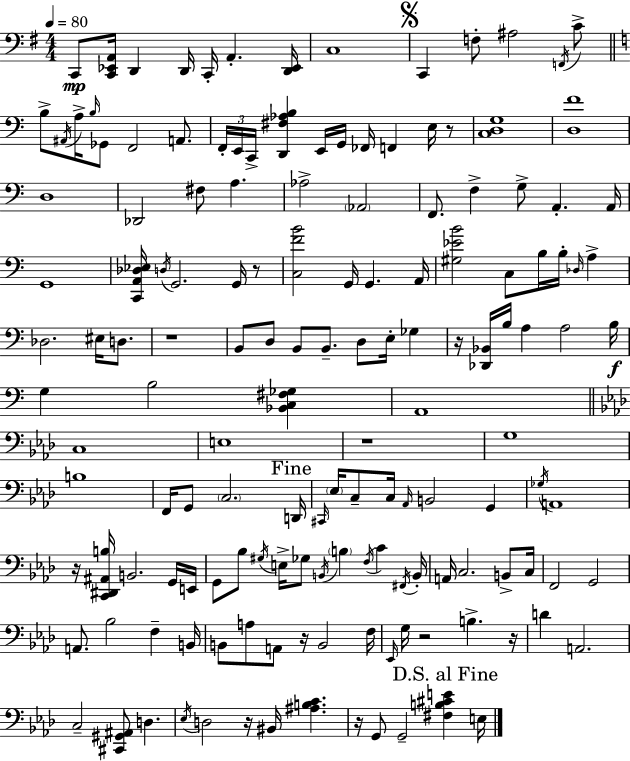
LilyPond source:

{
  \clef bass
  \numericTimeSignature
  \time 4/4
  \key e \minor
  \tempo 4 = 80
  c,8\mp <c, ees, a,>16 d,4 d,16 c,16-. a,4.-. <d, ees,>16 | c1 | \mark \markup { \musicglyph "scripts.segno" } c,4 f8-. ais2 \acciaccatura { f,16 } c'8-> | \bar "||" \break \key c \major b8-> \acciaccatura { ais,16 } a16-> \grace { b16 } ges,8 f,2 a,8. | \tuplet 3/2 { f,16-. e,16 c,16-> } <d, fis aes b>4 e,16 g,16 fes,16 f,4 e16 r8 | <c d g>1 | <d f'>1 | \break d1 | des,2 fis8 a4. | aes2-> \parenthesize aes,2 | f,8. f4-> g8-> a,4.-. a,16 | \break g,1 | <c, a, des ees>16 \acciaccatura { d16 } g,2. g,16 r8 | <c f' b'>2 g,16 g,4. a,16 | <gis ees' b'>2 c8 b16 b16-. \grace { des16 } a4-> | \break des2. eis16 d8. | r1 | b,8 d8 b,8 b,8.-- d8 e16-. ges4 | r16 <des, bes,>16 b16 a4 a2 b16\f | \break g4 b2 <bes, c fis ges>4 | a,1 | \bar "||" \break \key aes \major c1 | e1 | r1 | g1 | \break b1 | f,16 g,8 \parenthesize c2. d,16 | \once \override Score.RehearsalMark.break-visibility = #begin-of-line-invisible \once \override Score.RehearsalMark.self-alignment-X = #RIGHT \mark "Fine" \grace { cis,16 } \parenthesize ees16 c8-- c16 \grace { aes,16 } b,2 g,4 | \acciaccatura { ges16 } a,1 | \break r16 <c, dis, ais, b>16 b,2. g,16 e,16 | g,8 bes8 \acciaccatura { gis16 } e16-> ges8 \acciaccatura { b,16 } \parenthesize b4 \acciaccatura { f16 } c'4 \acciaccatura { fis,16 } b,16-. | a,16 c2. b,8-> c16 | f,2 g,2 | \break a,8. bes2 f4-- b,16 | b,8 a8 a,8 r16 b,2 f16 | \grace { ees,16 } g16 r2 b4.-> r16 | d'4 a,2. | \break c2-- <cis, gis, ais,>8 d4. | \acciaccatura { ees16 } d2 r16 bis,16 <ais b c'>4. | r16 g,8 g,2-- <fis b cis' e'>4 e16 | \once \override Score.RehearsalMark.break-visibility = #begin-of-line-invisible \once \override Score.RehearsalMark.self-alignment-X = #RIGHT \mark "D.S. al Fine" \bar "|."
}